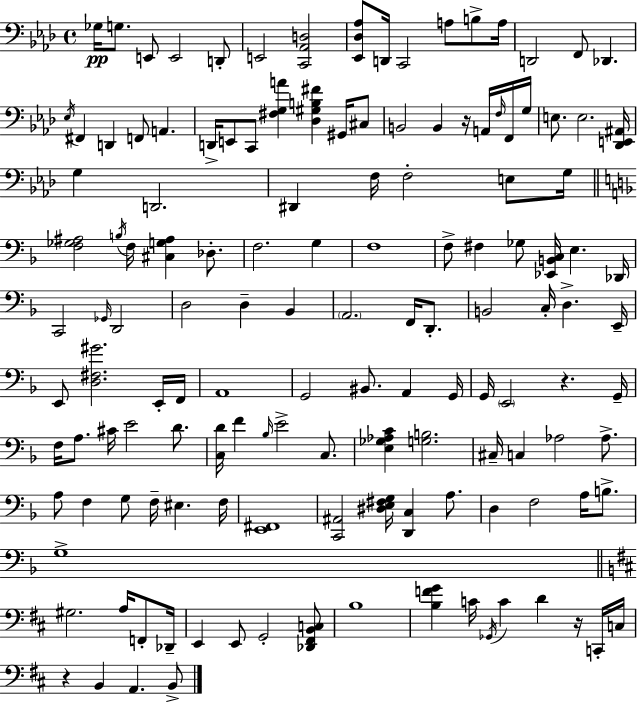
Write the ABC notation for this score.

X:1
T:
M:C
L:1/8
K:Fm clef=bass
!pp!_G,/2 =G,3/2 =E,, =E,,4 .=D,, | =E,,4 [C,,A,,=D,]4 | [E,,D,A,] =D,,/2 C,,4 =A, !accent!=B, =A,/2 | =D,,4 F,, _D,,3 |
{/E,/2} ^F,,2 =D,,2 =F,, =A,,3 | !accent!=D,,/2 =E,, C,, [^F,G,=A]2 [_D,^G,=B,^F]2 ^G,,/2 ^C, | =B,,4 =B,,2 z/2 =A,,/2 {F,/2} F,,/2 G,/2 | =E,3/2 =E,6 [D,,=E,,^A,,]/2 |
G,2 =D,,6 | ^D,,2 F,/2 .F,4 =E, G,/2 ||
K:F clef=bass
[F,_G,^A,]4 {/=B,/2} F,/2 [^C,=G,^A,]2 ._D,3/2 | F,6 G,2 | F,8 | !accent!F, ^F,2 _G, [_E,,=B,,C,]/2 =E,3 _D,,/2 |
C,,4 {_G,,/2} D,,4 | D,4 !tenuto!D,2 B,,2 | A,,6 F,,/2 .D,,3/2 | =B,,4 .C,/2 !accent!D,3 !tenuto!E,,/2 |
E,, [D,^F,^G]6 .E,,/2 =F,,/2 | A,,8 | G,,4 ^B,,3/2 A,,2 G,,/2 | G,,/2 E,,4 z3 !tenuto!G,,/2 |
F,/2 A,3/2 ^C/2 E4 D3/2 | [C,D]/2 F2 {B,/2} !accent!E4 C,3/2 | [E,_G,_A,C]2 [=G,=B,]6 | !tenuto!^C,/2 =C,2 _A,4 !accent!_A,3/2 |
A, F,2 G, !tenuto!F,/2 ^E,3 F,/2 | [E,,^F,,]8 | [C,,^A,,]4 [^D,E,^F,G,]/2 [=D,,C,]2 =A,3/2 | D,2 F,4 A,/2 !accent!=B,3/2 |
!accent!G,8 ||
K:Bm clef=bass
^G,6 A,/2 .=F,, !tenuto!_D,,/2 | E,,2 E,, .G,,4 [_D,,F,,B,,=C,] | B,8 | [B,=FG]2 =C/2 {/_G,,/2} =C2 D2 z/2 .=C,,/2 =C,/2 |
z2 B,,2 A,,3 !accent!B,, |]